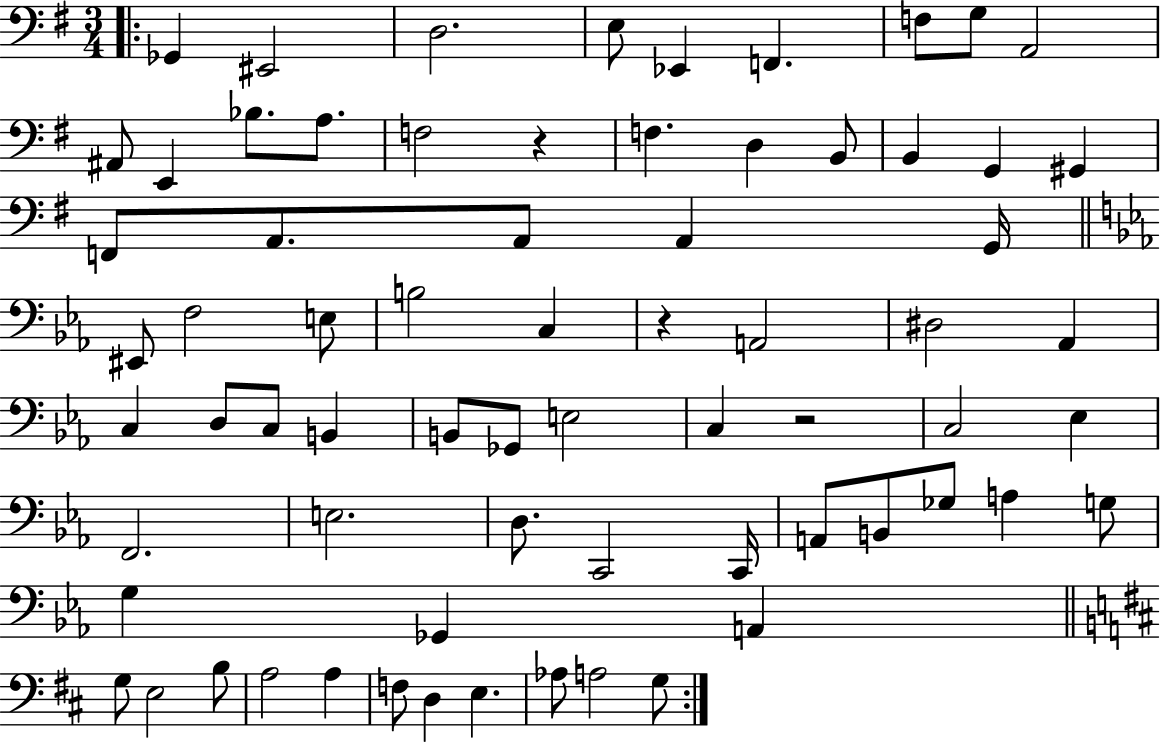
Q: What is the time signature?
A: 3/4